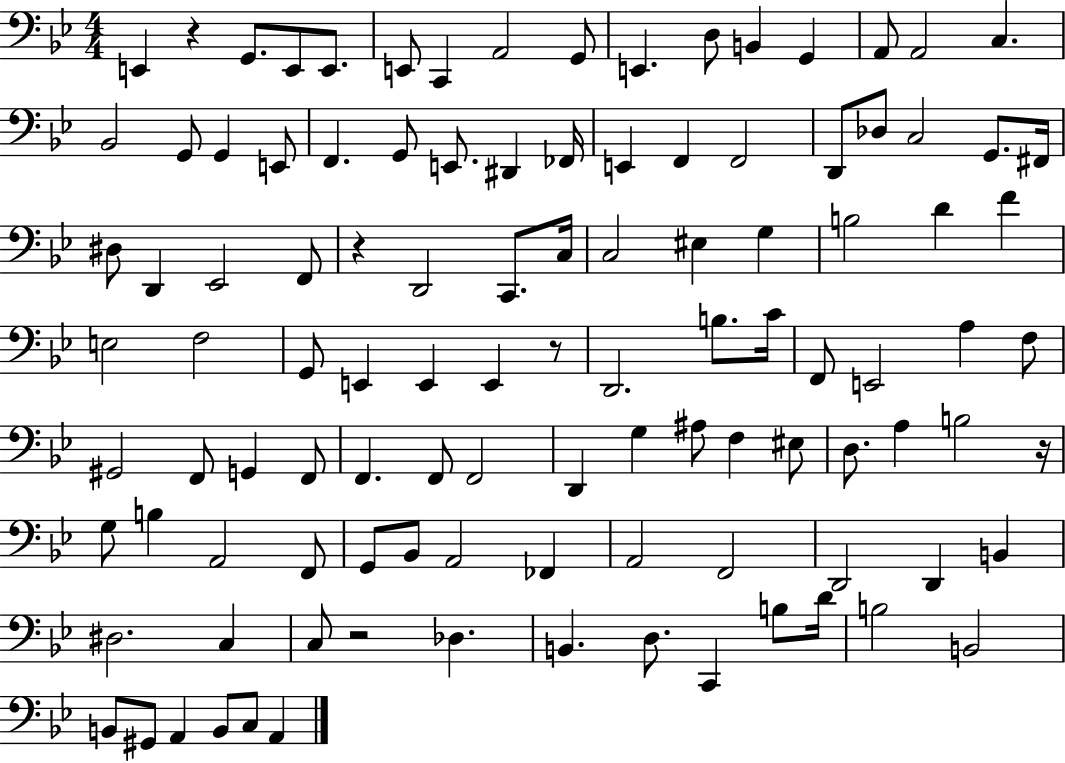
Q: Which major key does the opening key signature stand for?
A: Bb major